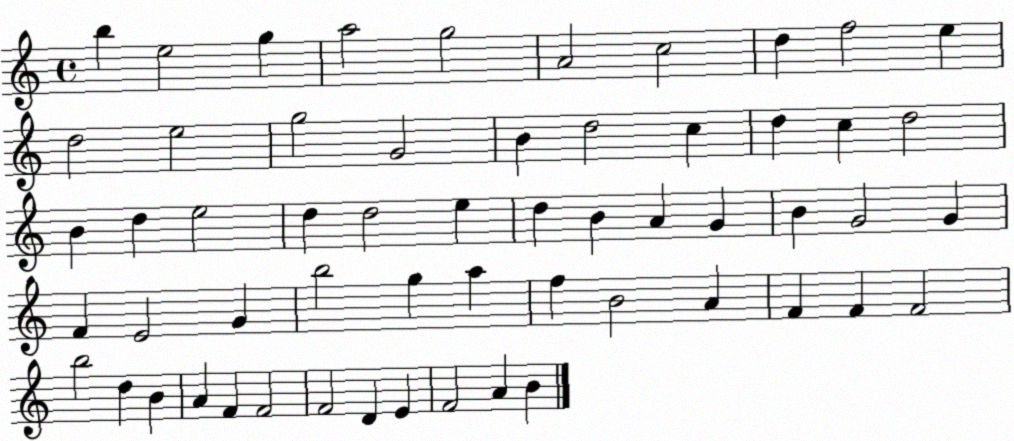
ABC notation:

X:1
T:
M:C
L:1/8
K:C
b2 e4 g2 | a4 g4 | A4 c4 | d2 f4 e2 |
d4 e4 | g4 G4 | B2 d4 c2 | d2 c2 d4 |
B2 d2 e4 | d2 d4 e2 | d2 B2 A2 G2 | B2 G4 G2 |
F2 E4 G2 | b4 g2 a2 | f2 B4 A2 | F2 F2 F4 |
b4 d2 B2 | A2 F2 F4 | F4 D2 E2 | F4 A2 B2 |]